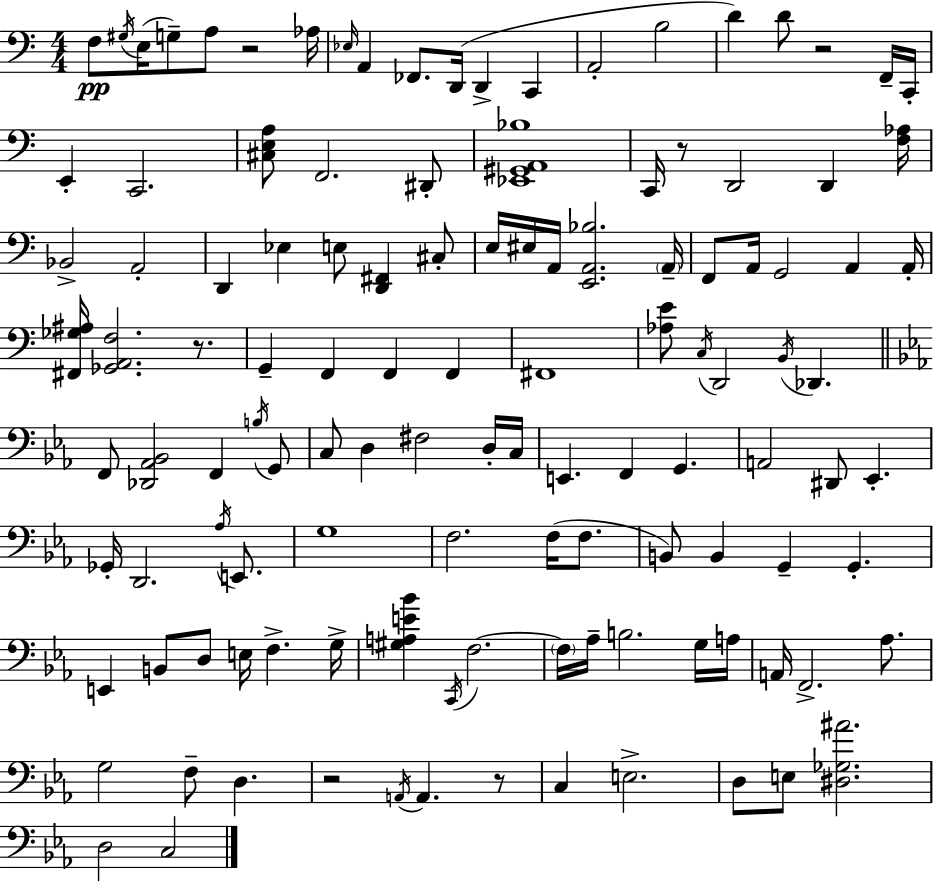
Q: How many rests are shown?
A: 6